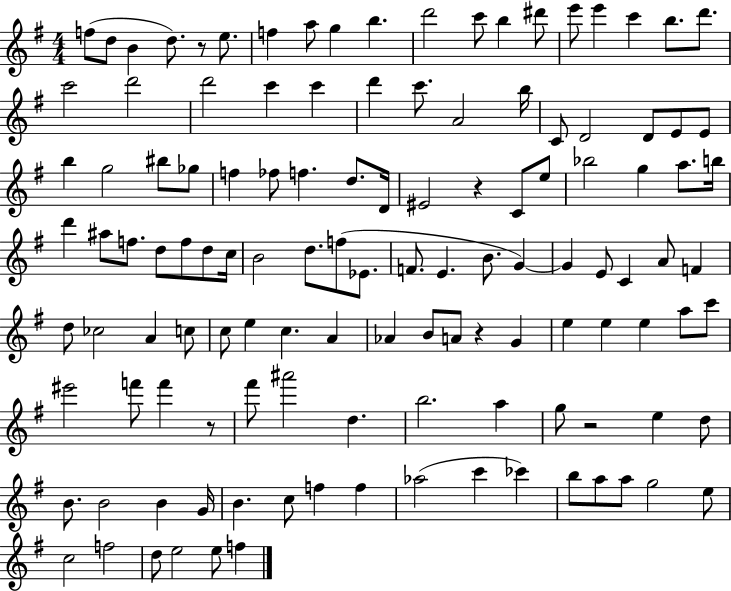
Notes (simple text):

F5/e D5/e B4/q D5/e. R/e E5/e. F5/q A5/e G5/q B5/q. D6/h C6/e B5/q D#6/e E6/e E6/q C6/q B5/e. D6/e. C6/h D6/h D6/h C6/q C6/q D6/q C6/e. A4/h B5/s C4/e D4/h D4/e E4/e E4/e B5/q G5/h B#5/e Gb5/e F5/q Fb5/e F5/q. D5/e. D4/s E#4/h R/q C4/e E5/e Bb5/h G5/q A5/e. B5/s D6/q A#5/e F5/e. D5/e F5/e D5/e C5/s B4/h D5/e. F5/e Eb4/e. F4/e. E4/q. B4/e. G4/q G4/q E4/e C4/q A4/e F4/q D5/e Cb5/h A4/q C5/e C5/e E5/q C5/q. A4/q Ab4/q B4/e A4/e R/q G4/q E5/q E5/q E5/q A5/e C6/e E#6/h F6/e F6/q R/e F#6/e A#6/h D5/q. B5/h. A5/q G5/e R/h E5/q D5/e B4/e. B4/h B4/q G4/s B4/q. C5/e F5/q F5/q Ab5/h C6/q Cb6/q B5/e A5/e A5/e G5/h E5/e C5/h F5/h D5/e E5/h E5/e F5/q